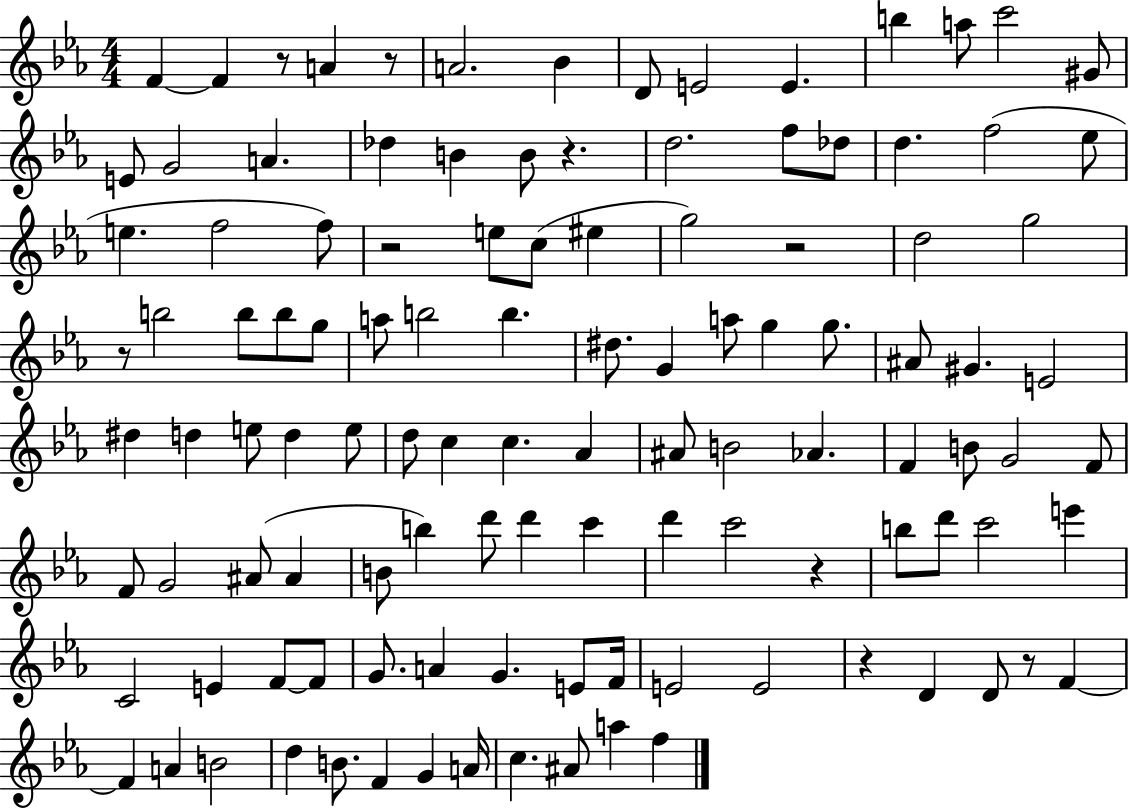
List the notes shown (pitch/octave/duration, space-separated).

F4/q F4/q R/e A4/q R/e A4/h. Bb4/q D4/e E4/h E4/q. B5/q A5/e C6/h G#4/e E4/e G4/h A4/q. Db5/q B4/q B4/e R/q. D5/h. F5/e Db5/e D5/q. F5/h Eb5/e E5/q. F5/h F5/e R/h E5/e C5/e E#5/q G5/h R/h D5/h G5/h R/e B5/h B5/e B5/e G5/e A5/e B5/h B5/q. D#5/e. G4/q A5/e G5/q G5/e. A#4/e G#4/q. E4/h D#5/q D5/q E5/e D5/q E5/e D5/e C5/q C5/q. Ab4/q A#4/e B4/h Ab4/q. F4/q B4/e G4/h F4/e F4/e G4/h A#4/e A#4/q B4/e B5/q D6/e D6/q C6/q D6/q C6/h R/q B5/e D6/e C6/h E6/q C4/h E4/q F4/e F4/e G4/e. A4/q G4/q. E4/e F4/s E4/h E4/h R/q D4/q D4/e R/e F4/q F4/q A4/q B4/h D5/q B4/e. F4/q G4/q A4/s C5/q. A#4/e A5/q F5/q